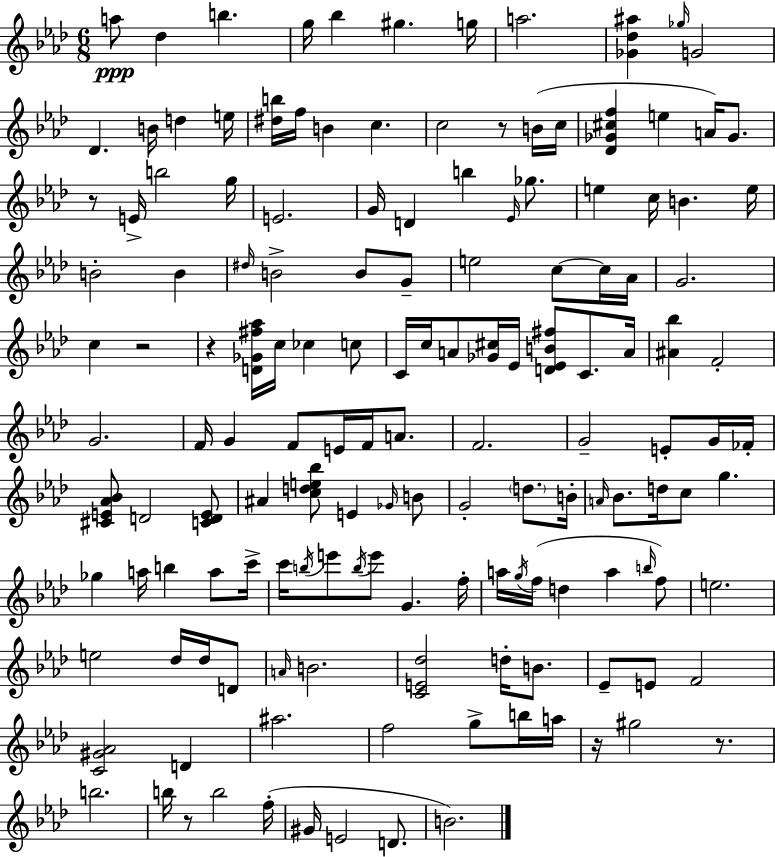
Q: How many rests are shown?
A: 7